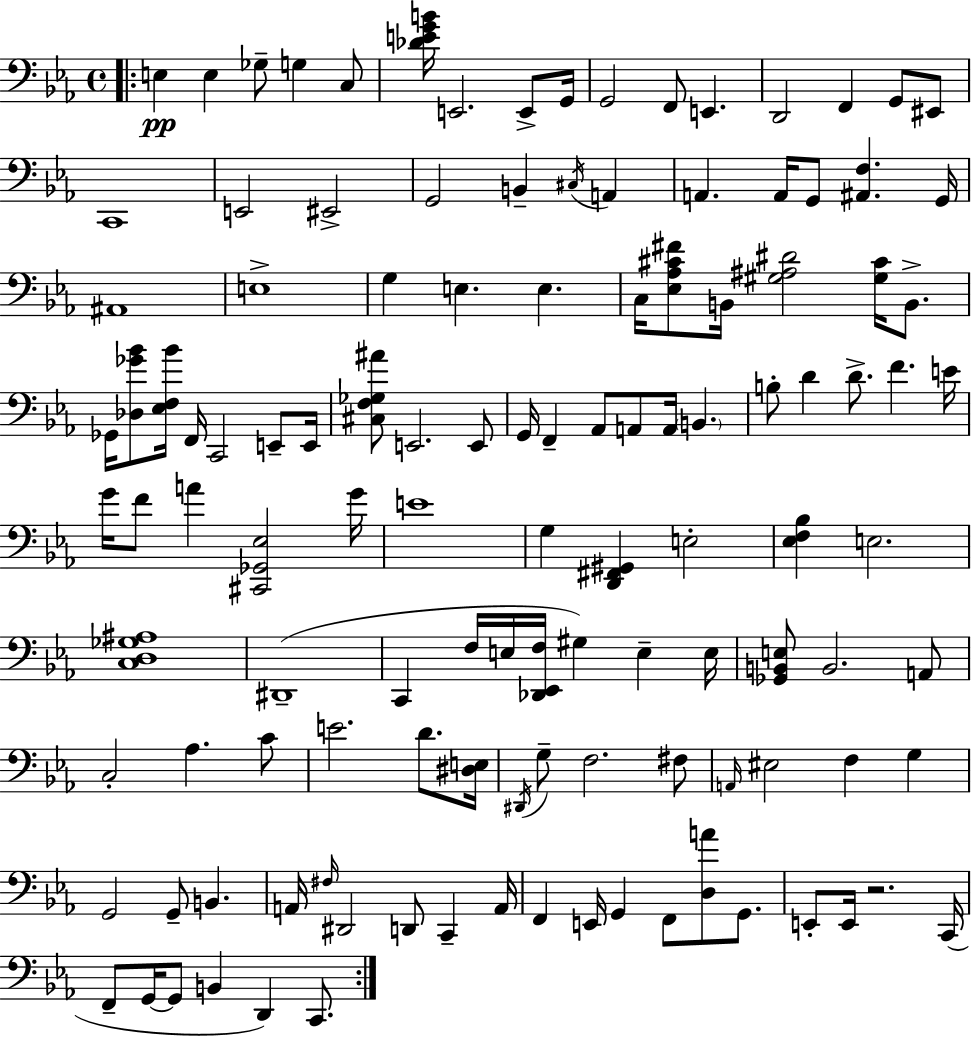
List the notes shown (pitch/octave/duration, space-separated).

E3/q E3/q Gb3/e G3/q C3/e [Db4,E4,G4,B4]/s E2/h. E2/e G2/s G2/h F2/e E2/q. D2/h F2/q G2/e E#2/e C2/w E2/h E#2/h G2/h B2/q {C#3/s} A2/q A2/q. A2/s G2/e [A#2,F3]/q. G2/s A#2/w E3/w G3/q E3/q. E3/q. C3/s [Eb3,Ab3,C#4,F#4]/e B2/s [G#3,A#3,D#4]/h [G#3,C#4]/s B2/e. Gb2/s [Db3,Gb4,Bb4]/e [Eb3,F3,Bb4]/s F2/s C2/h E2/e E2/s [C#3,F3,Gb3,A#4]/e E2/h. E2/e G2/s F2/q Ab2/e A2/e A2/s B2/q. B3/e D4/q D4/e. F4/q. E4/s G4/s F4/e A4/q [C#2,Gb2,Eb3]/h G4/s E4/w G3/q [D2,F#2,G#2]/q E3/h [Eb3,F3,Bb3]/q E3/h. [C3,D3,Gb3,A#3]/w D#2/w C2/q F3/s E3/s [Db2,Eb2,F3]/s G#3/q E3/q E3/s [Gb2,B2,E3]/e B2/h. A2/e C3/h Ab3/q. C4/e E4/h. D4/e. [D#3,E3]/s {D#2/s} G3/e F3/h. F#3/e {A2/s} E#3/h F3/q G3/q G2/h G2/e B2/q. A2/s {F#3/s} D#2/h D2/e C2/q A2/s F2/q E2/s G2/q F2/e [D3,A4]/e G2/e. E2/e E2/s R/h. C2/s F2/e G2/s G2/e B2/q D2/q C2/e.